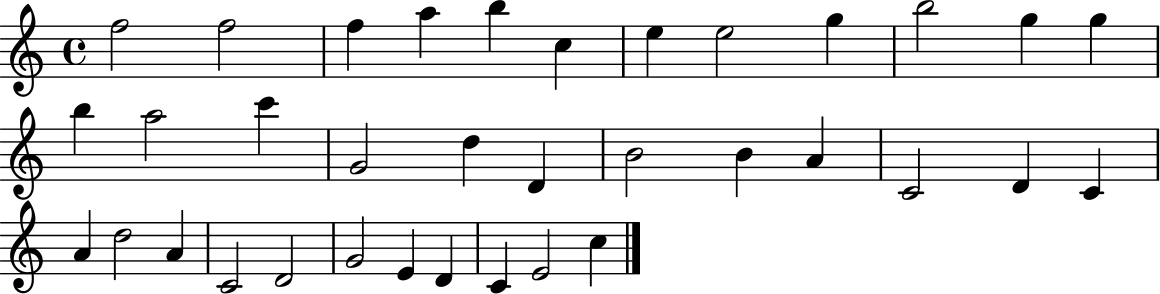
X:1
T:
M:C
L:1/8
K:C
f4 f4 | f2 a2 b2 c2 | e2 e4 g2 | b4 g2 g2 |
b2 a4 c'2 | G4 d2 D2 | B4 B2 A2 | C4 D2 C2 |
A2 d4 A2 | C4 D4 | G4 E2 D2 | C2 E4 c2 |]